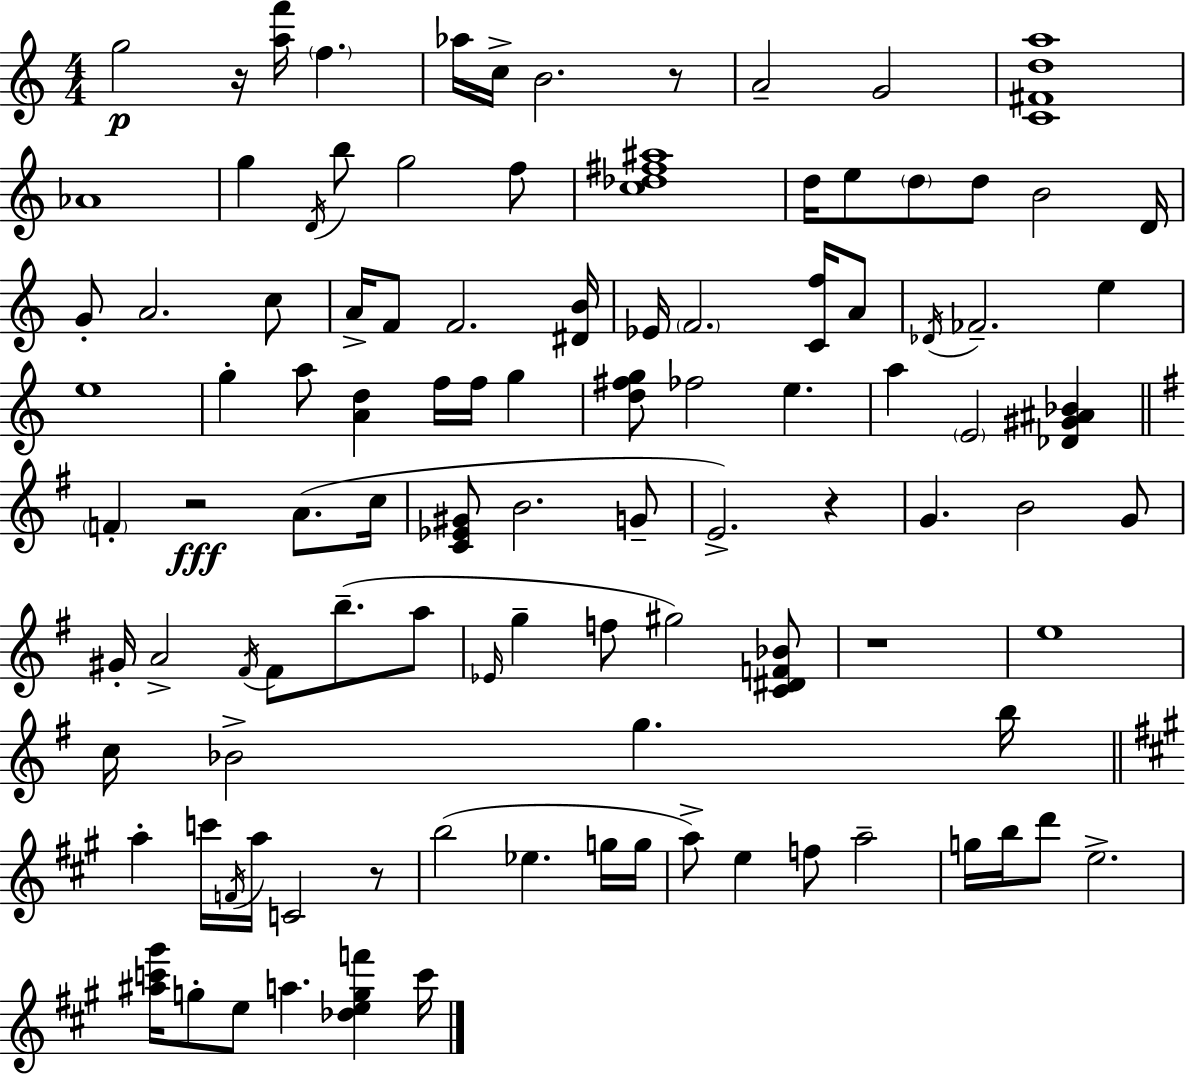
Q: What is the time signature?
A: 4/4